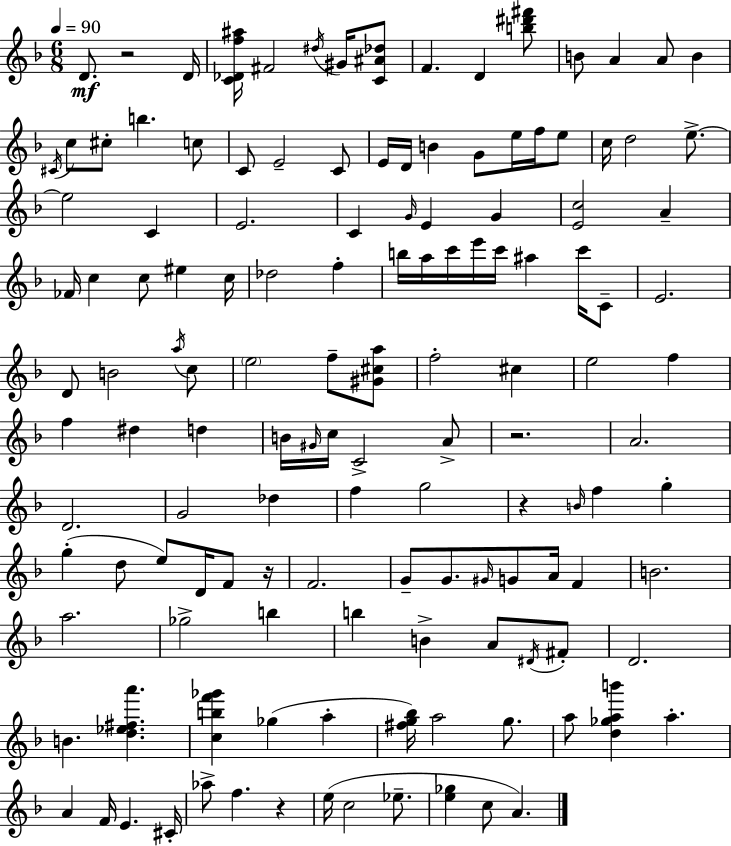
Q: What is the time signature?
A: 6/8